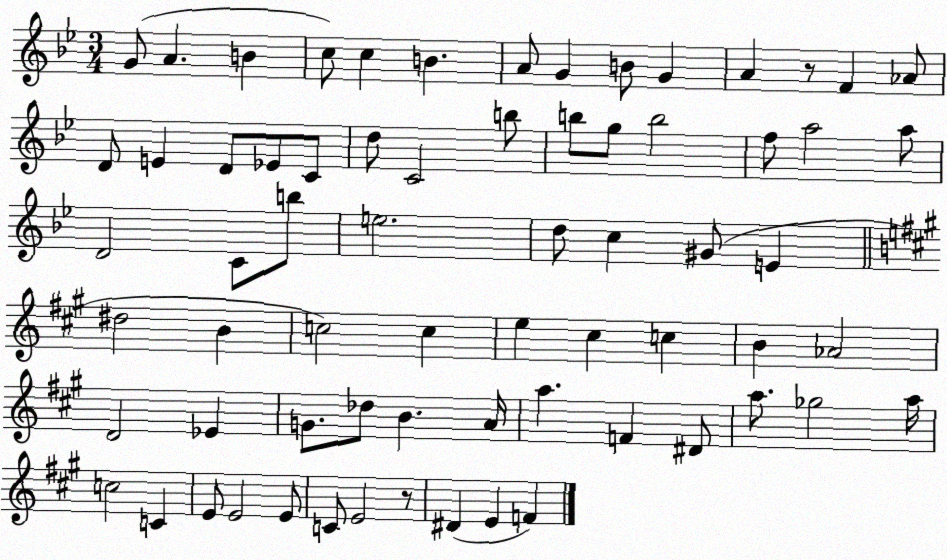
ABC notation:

X:1
T:
M:3/4
L:1/8
K:Bb
(G A3 =B2 | c) c2 =B3 | A G2 =B G2 | A2 z F2 _A |
D =E2 D _E C | d C4 =b | =b g =b4 | f a4 a |
D4 C =b | =e6 | d c2 (^G =E2 ||
K:A
^d4 B2 | =c4) =c2 | e2 c2 =c2 | B2 _A4 |
D4 _E2 | =G3/2 _d B3 A/2 | a3 =F2 ^D | a3/2 _g4 a/2 |
=c4 =C2 | E E4 E | =C E4 z | (^D2 E2 =F2) |]